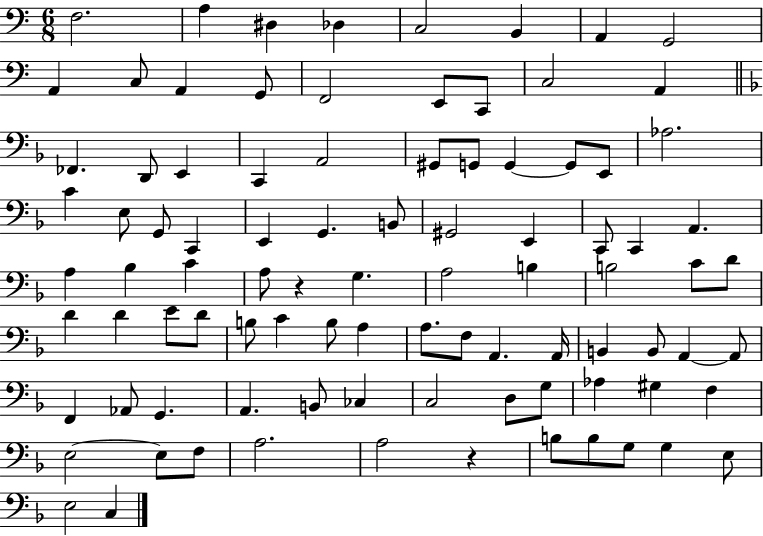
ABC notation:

X:1
T:
M:6/8
L:1/8
K:C clef=bass
F,6 | A,2 ^D,2 _D,2 | C,4 B,,2 | A,,2 G,,4 |
A,,2 C, A,,2 G,, | F,,4 E,, C,, | C,4 A,,2 ||
K:Dm clef=bass
_F,,3 D,, E,,2 | C,,2 A,,4 | ^G,, =G,, =G,,2- =G,, E,, | _A,6 |
C2 E, G,, C,,2 | E,,2 G,,3 =B,, | ^G,,4 E,,2 | C,, C,,2 A,,3 |
A,2 B,2 C2 | A, z2 G,3 | A,4 =B,2 | =B,4 C D |
D2 D2 E D | =B, C2 =B, A,2 | A,3/2 F, A,,3 A,,/2 | =B,,2 =B,, A,,2- A,, |
F,,2 _A,, G,,3 | A,,3 =B,, _C,2 | C,4 D, G, | _A,2 ^G,2 F,2 |
E,4- E, F, | A,6 | A,4 z2 | =B, =B, G, G,2 E, |
E,4 C,2 |]